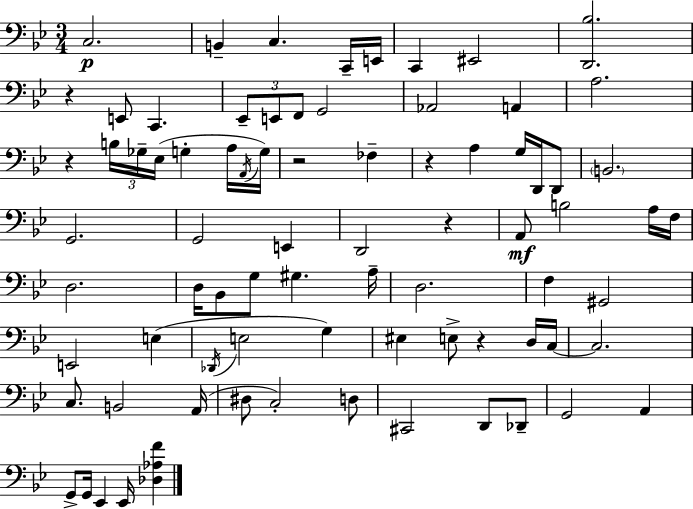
{
  \clef bass
  \numericTimeSignature
  \time 3/4
  \key g \minor
  c2.\p | b,4-- c4. c,16-- e,16 | c,4 eis,2 | <d, bes>2. | \break r4 e,8 c,4. | \tuplet 3/2 { ees,8-- e,8 f,8 } g,2 | aes,2 a,4 | a2. | \break r4 \tuplet 3/2 { b16 ges16-- ees16( } g4-. a16 \acciaccatura { a,16 } g16) | r2 fes4-- | r4 a4 g16 d,16 d,8 | \parenthesize b,2. | \break g,2. | g,2 e,4 | d,2 r4 | a,8\mf b2 a16 f16 | \break d2. | d16 bes,8 g8 gis4. a16-- | d2. | f4 gis,2 | \break e,2 e4( | \acciaccatura { des,16 } e2 g4) | eis4 e8-> r4 d16 c16~ | c2. | \break c8. b,2 a,16( | dis8 c2-.) d8 | cis,2 d,8 des,8-- | g,2 a,4 | \break g,8-> g,16 ees,4 ees,16 <des aes f'>4 | \bar "|."
}